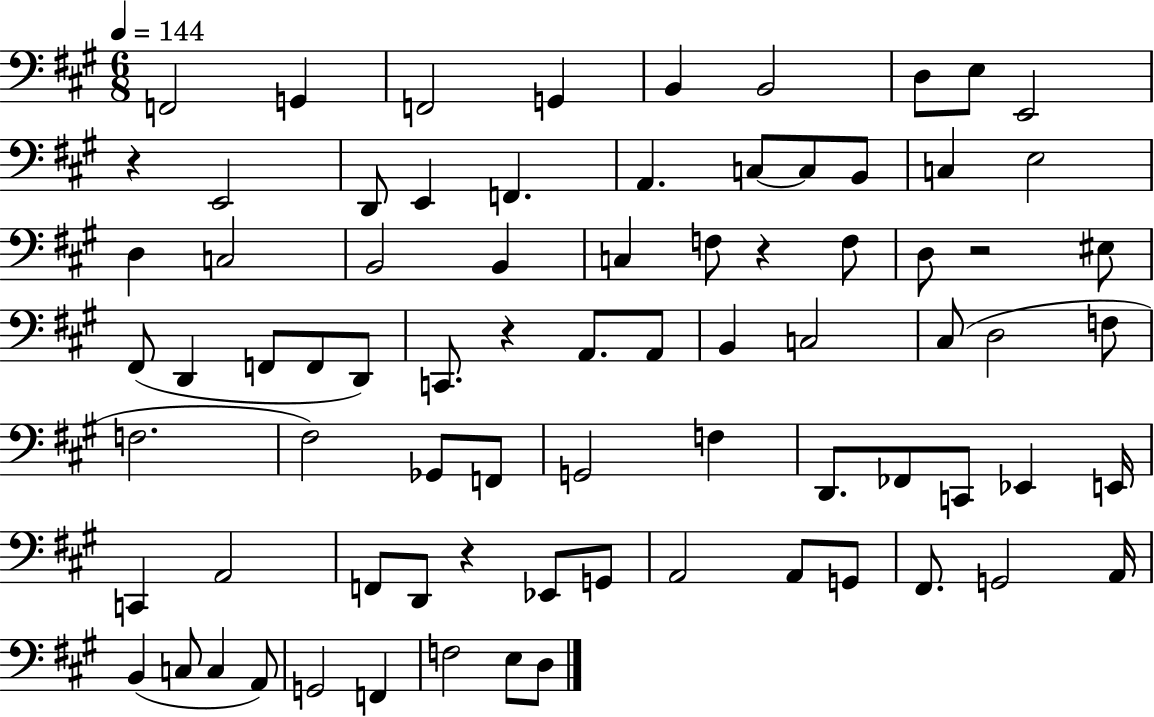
F2/h G2/q F2/h G2/q B2/q B2/h D3/e E3/e E2/h R/q E2/h D2/e E2/q F2/q. A2/q. C3/e C3/e B2/e C3/q E3/h D3/q C3/h B2/h B2/q C3/q F3/e R/q F3/e D3/e R/h E#3/e F#2/e D2/q F2/e F2/e D2/e C2/e. R/q A2/e. A2/e B2/q C3/h C#3/e D3/h F3/e F3/h. F#3/h Gb2/e F2/e G2/h F3/q D2/e. Fb2/e C2/e Eb2/q E2/s C2/q A2/h F2/e D2/e R/q Eb2/e G2/e A2/h A2/e G2/e F#2/e. G2/h A2/s B2/q C3/e C3/q A2/e G2/h F2/q F3/h E3/e D3/e